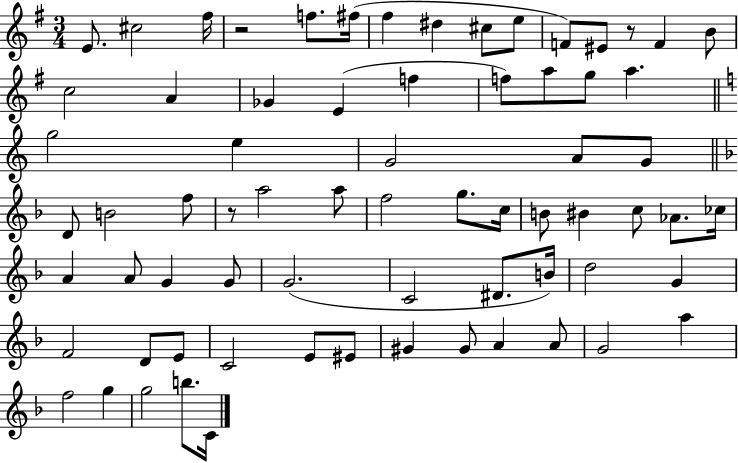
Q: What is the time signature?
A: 3/4